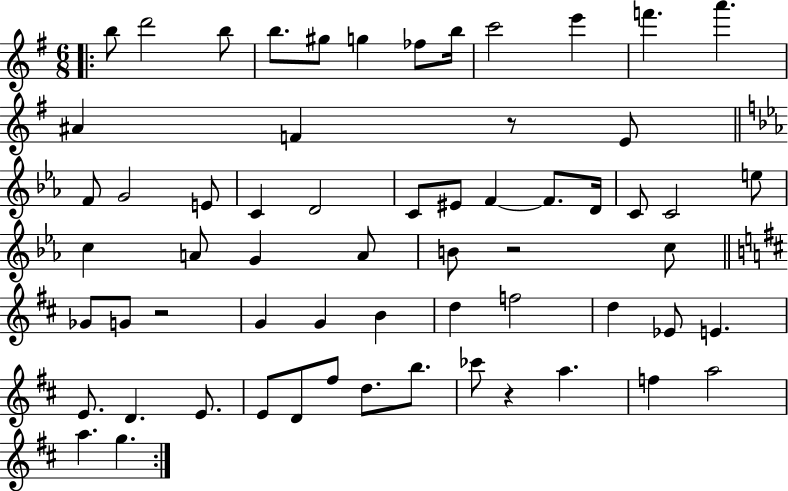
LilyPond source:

{
  \clef treble
  \numericTimeSignature
  \time 6/8
  \key g \major
  \repeat volta 2 { \bar ".|:" b''8 d'''2 b''8 | b''8. gis''8 g''4 fes''8 b''16 | c'''2 e'''4 | f'''4. a'''4. | \break ais'4 f'4 r8 e'8 | \bar "||" \break \key ees \major f'8 g'2 e'8 | c'4 d'2 | c'8 eis'8 f'4~ f'8. d'16 | c'8 c'2 e''8 | \break c''4 a'8 g'4 a'8 | b'8 r2 c''8 | \bar "||" \break \key d \major ges'8 g'8 r2 | g'4 g'4 b'4 | d''4 f''2 | d''4 ees'8 e'4. | \break e'8. d'4. e'8. | e'8 d'8 fis''8 d''8. b''8. | ces'''8 r4 a''4. | f''4 a''2 | \break a''4. g''4. | }
}